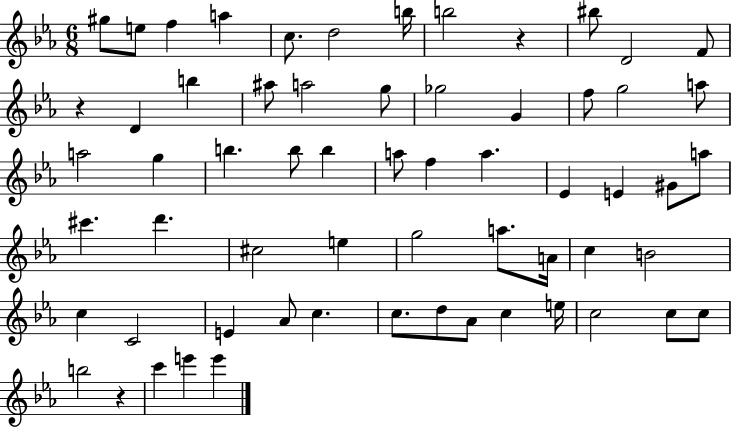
{
  \clef treble
  \numericTimeSignature
  \time 6/8
  \key ees \major
  gis''8 e''8 f''4 a''4 | c''8. d''2 b''16 | b''2 r4 | bis''8 d'2 f'8 | \break r4 d'4 b''4 | ais''8 a''2 g''8 | ges''2 g'4 | f''8 g''2 a''8 | \break a''2 g''4 | b''4. b''8 b''4 | a''8 f''4 a''4. | ees'4 e'4 gis'8 a''8 | \break cis'''4. d'''4. | cis''2 e''4 | g''2 a''8. a'16 | c''4 b'2 | \break c''4 c'2 | e'4 aes'8 c''4. | c''8. d''8 aes'8 c''4 e''16 | c''2 c''8 c''8 | \break b''2 r4 | c'''4 e'''4 e'''4 | \bar "|."
}